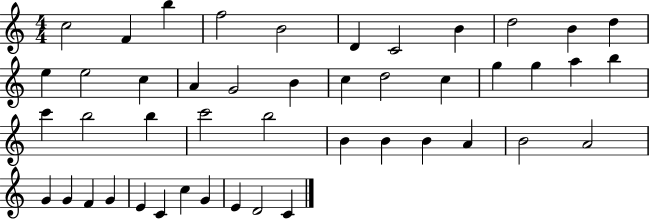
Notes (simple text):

C5/h F4/q B5/q F5/h B4/h D4/q C4/h B4/q D5/h B4/q D5/q E5/q E5/h C5/q A4/q G4/h B4/q C5/q D5/h C5/q G5/q G5/q A5/q B5/q C6/q B5/h B5/q C6/h B5/h B4/q B4/q B4/q A4/q B4/h A4/h G4/q G4/q F4/q G4/q E4/q C4/q C5/q G4/q E4/q D4/h C4/q